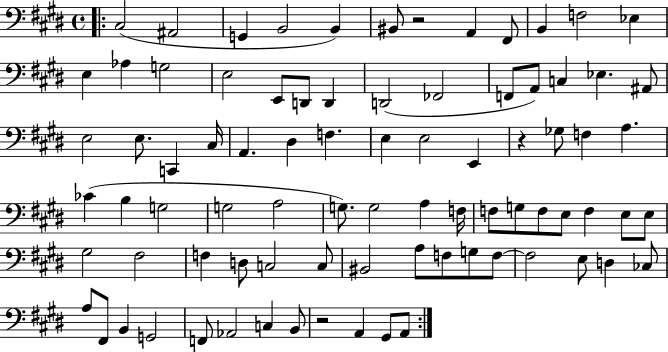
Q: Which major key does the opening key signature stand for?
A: E major